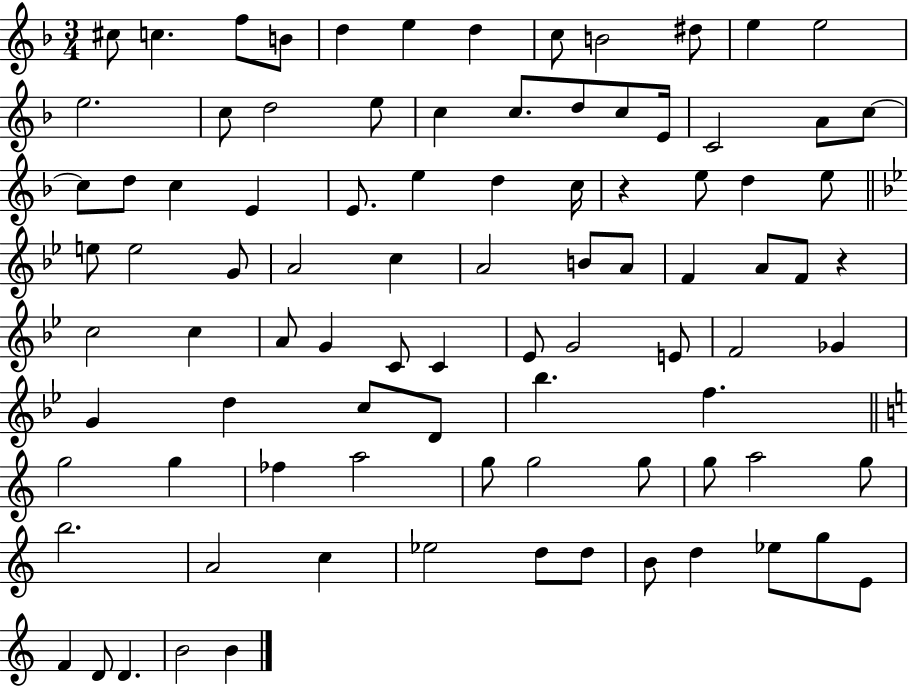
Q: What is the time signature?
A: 3/4